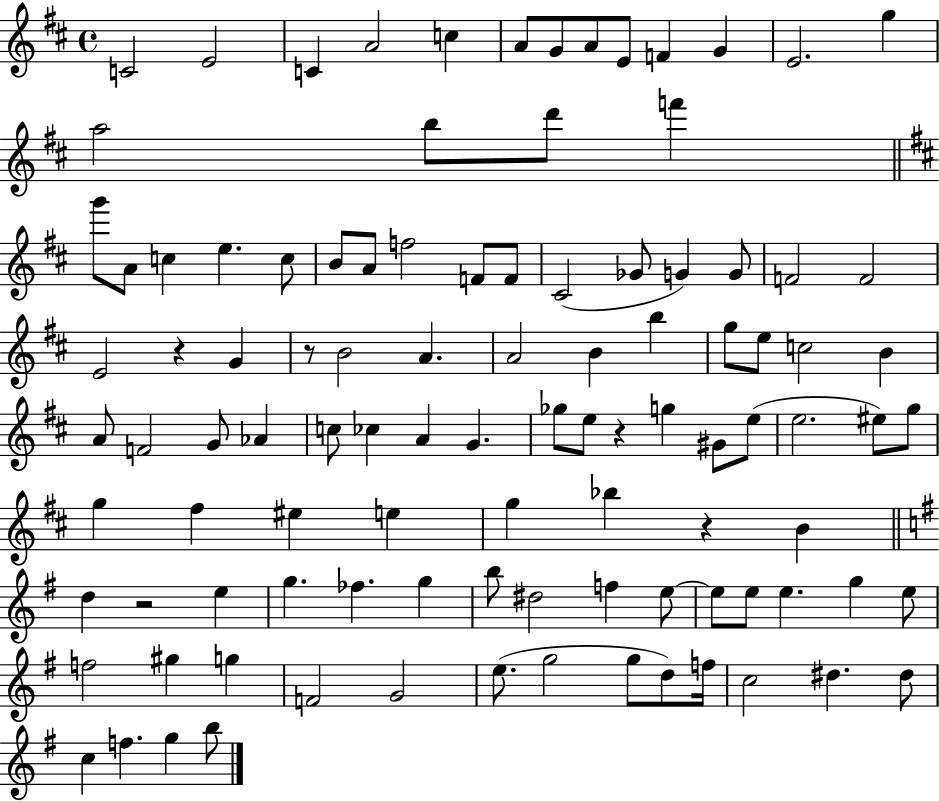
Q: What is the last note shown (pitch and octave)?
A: B5